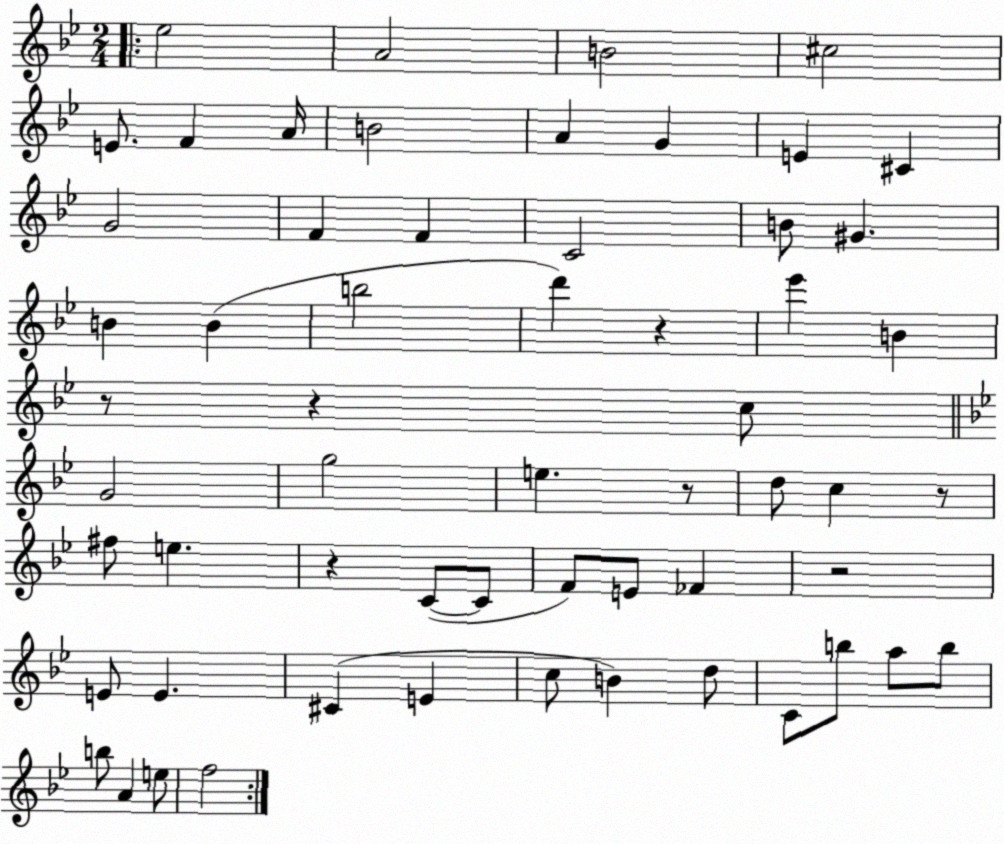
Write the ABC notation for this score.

X:1
T:
M:2/4
L:1/8
K:Bb
|: e4 | A4 | =B4 | ^c4 |
=E3/2 F2 A/2 | =B4 | A2 G2 | =E2 ^C2 |
G4 | F2 F2 | C4 | =B ^G3 |
=B2 (=B2 | =b4 | d'2) z2 | e'2 =B2 |
z z2 c ||
K:Bb
G4 | g4 | =e3 z | d c2 z |
^f =e3 | z2 (C- C | F) =E _F2 | z4 |
=E =E3 | (^C2 =E2 | c =B2) d | C =b a =b |
=b A2 =e | f4 :|